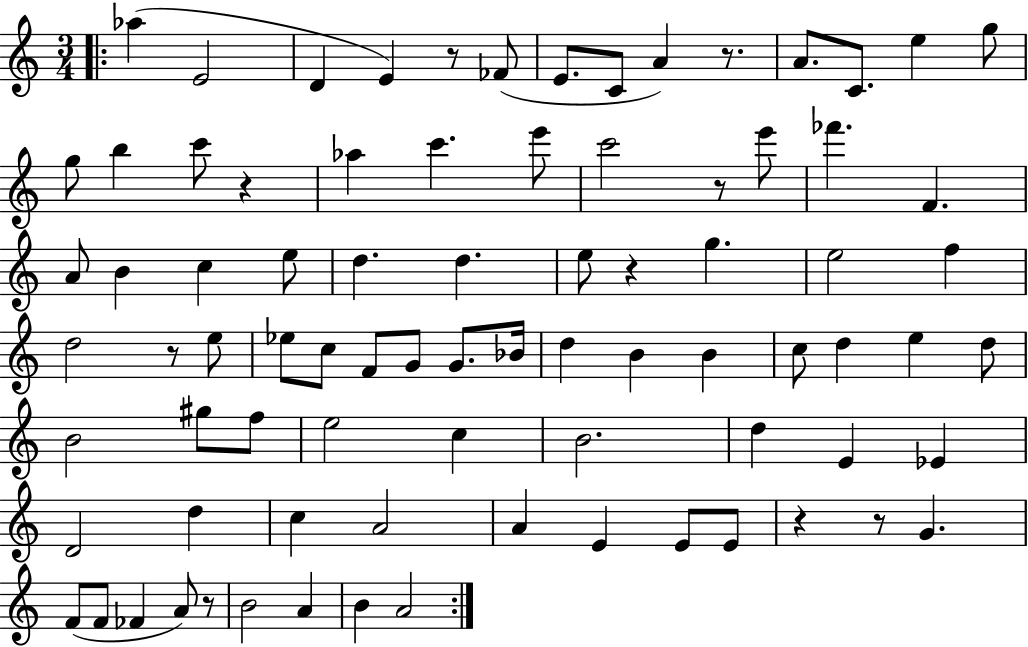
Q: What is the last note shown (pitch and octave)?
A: A4